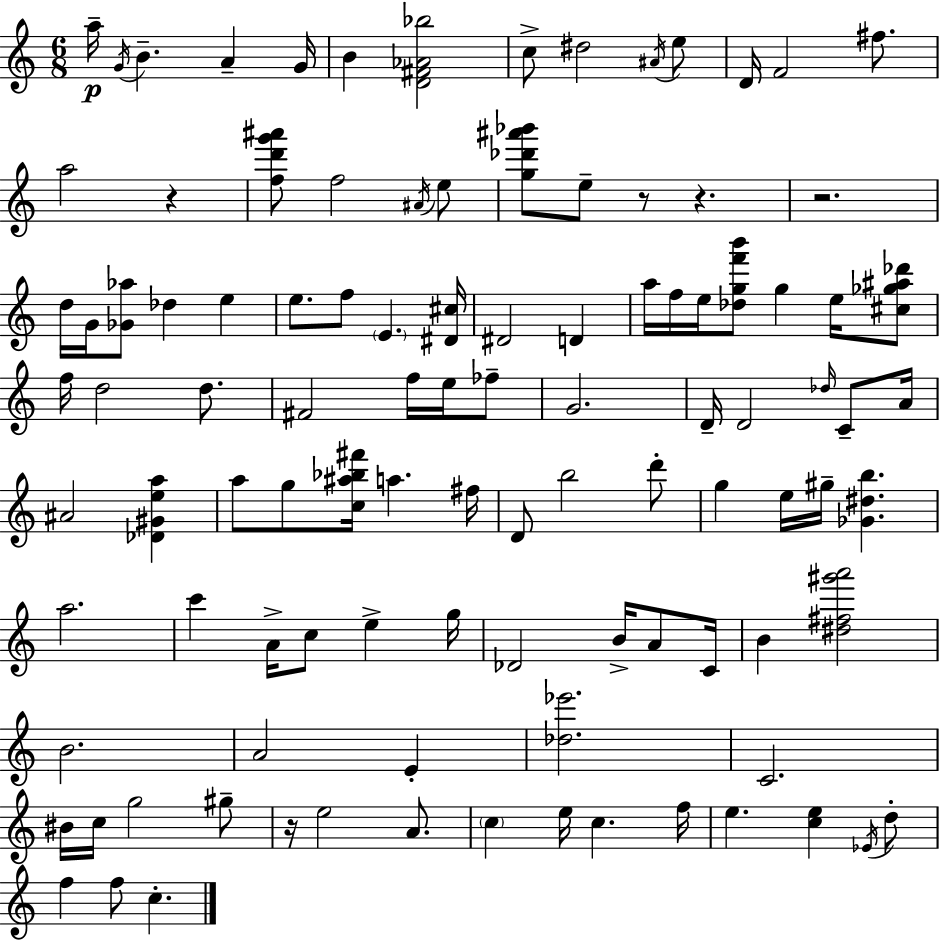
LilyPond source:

{
  \clef treble
  \numericTimeSignature
  \time 6/8
  \key a \minor
  a''16--\p \acciaccatura { g'16 } b'4.-- a'4-- g'16 | b'4 <d' fis' aes' bes''>2 | c''8-> dis''2 \acciaccatura { ais'16 } e''8 | d'16 f'2 fis''8. | \break a''2 r4 | <f'' d''' g''' ais'''>8 f''2 \acciaccatura { ais'16 } e''8 | <g'' des''' ais''' bes'''>8 e''8-- r8 r4. | r2. | \break d''16 g'16 <ges' aes''>8 des''4 e''4 | e''8. f''8 \parenthesize e'4. <dis' cis''>16 | dis'2 d'4 | a''16 f''16 e''16 <des'' g'' f''' b'''>8 g''4 e''16 <cis'' ges'' ais'' des'''>8 | \break f''16 d''2 d''8. | fis'2 f''16 e''16 fes''8-- | g'2. | d'16-- d'2 \grace { des''16 } c'8-- a'16 | \break ais'2 <des' gis' e'' a''>4 | a''8 g''8 <c'' ais'' bes'' fis'''>16 a''4. fis''16 | d'8 b''2 d'''8-. | g''4 e''16 gis''16-- <ges' dis'' b''>4. | \break a''2. | c'''4 a'16-> c''8 e''4-> g''16 | des'2 b'16-> a'8 c'16 | b'4 <dis'' fis'' gis''' a'''>2 | \break b'2. | a'2 e'4-. | <des'' ees'''>2. | c'2. | \break bis'16 c''16 g''2 gis''8-- | r16 e''2 a'8. | \parenthesize c''4 e''16 c''4. f''16 | e''4. <c'' e''>4 \acciaccatura { ees'16 } d''8-. | \break f''4 f''8 c''4.-. | \bar "|."
}